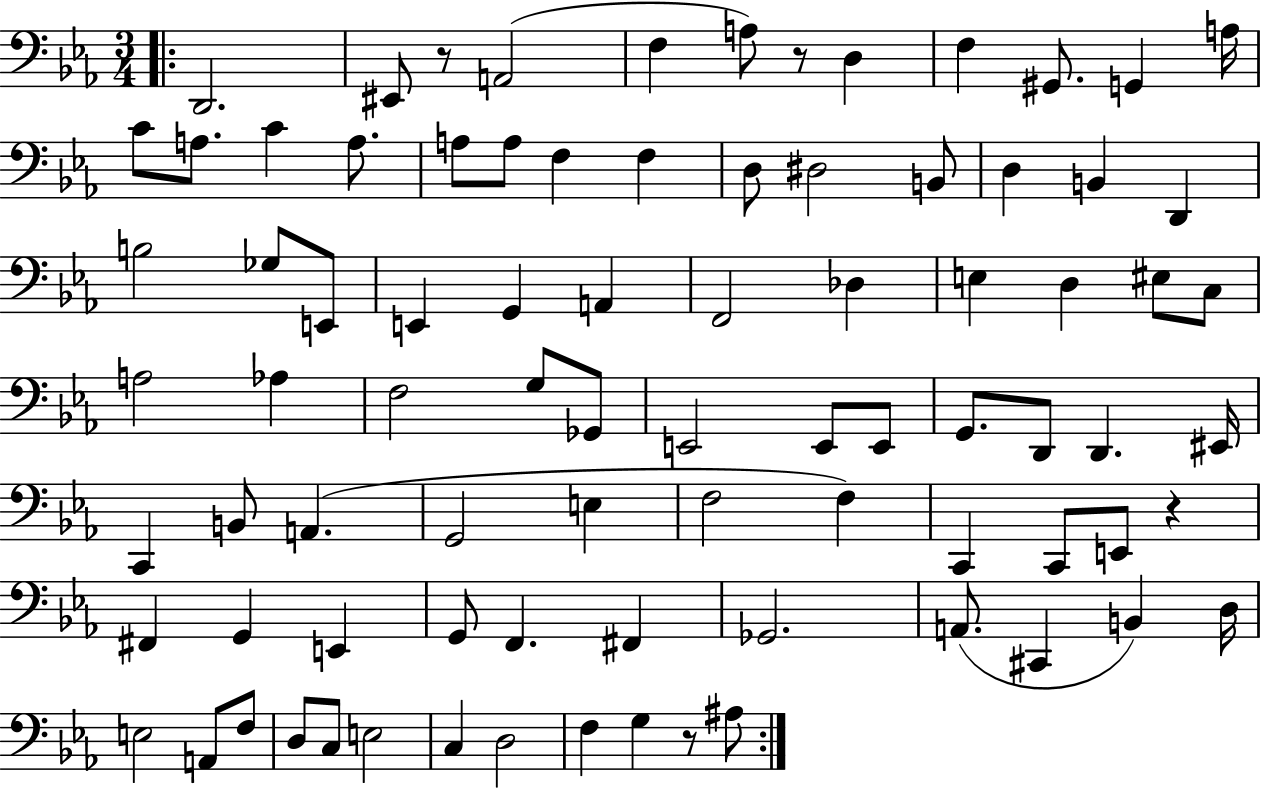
D2/h. E#2/e R/e A2/h F3/q A3/e R/e D3/q F3/q G#2/e. G2/q A3/s C4/e A3/e. C4/q A3/e. A3/e A3/e F3/q F3/q D3/e D#3/h B2/e D3/q B2/q D2/q B3/h Gb3/e E2/e E2/q G2/q A2/q F2/h Db3/q E3/q D3/q E#3/e C3/e A3/h Ab3/q F3/h G3/e Gb2/e E2/h E2/e E2/e G2/e. D2/e D2/q. E#2/s C2/q B2/e A2/q. G2/h E3/q F3/h F3/q C2/q C2/e E2/e R/q F#2/q G2/q E2/q G2/e F2/q. F#2/q Gb2/h. A2/e. C#2/q B2/q D3/s E3/h A2/e F3/e D3/e C3/e E3/h C3/q D3/h F3/q G3/q R/e A#3/e